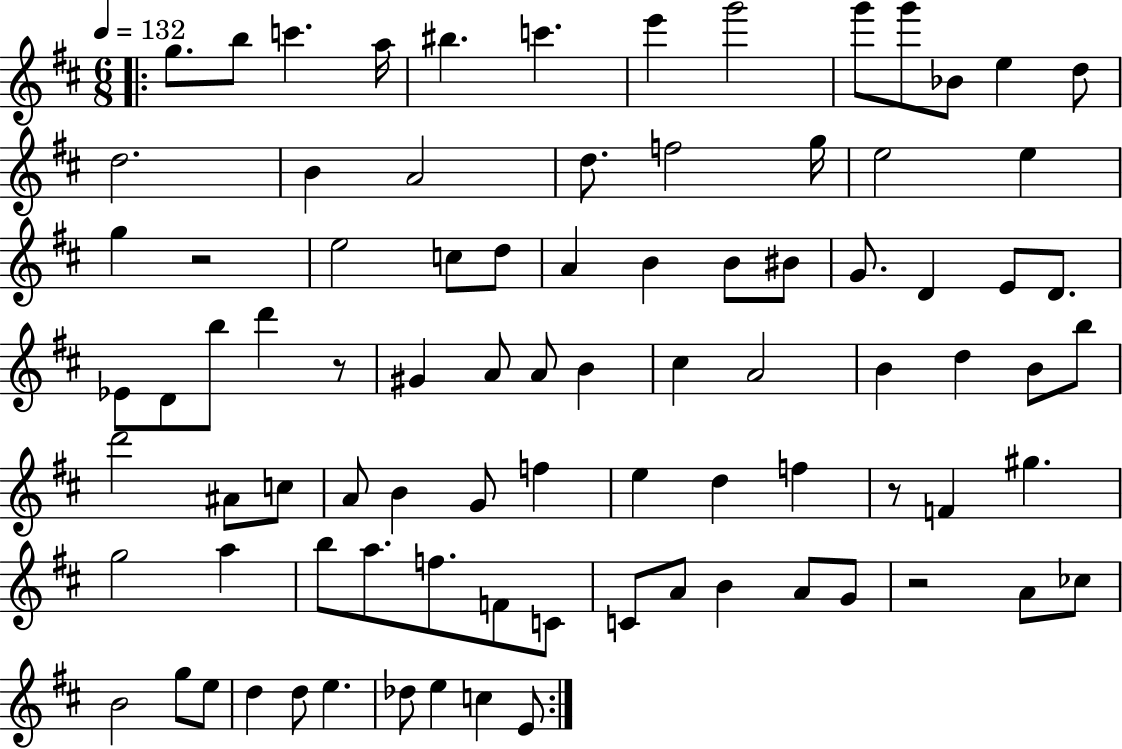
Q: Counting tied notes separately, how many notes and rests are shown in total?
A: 87